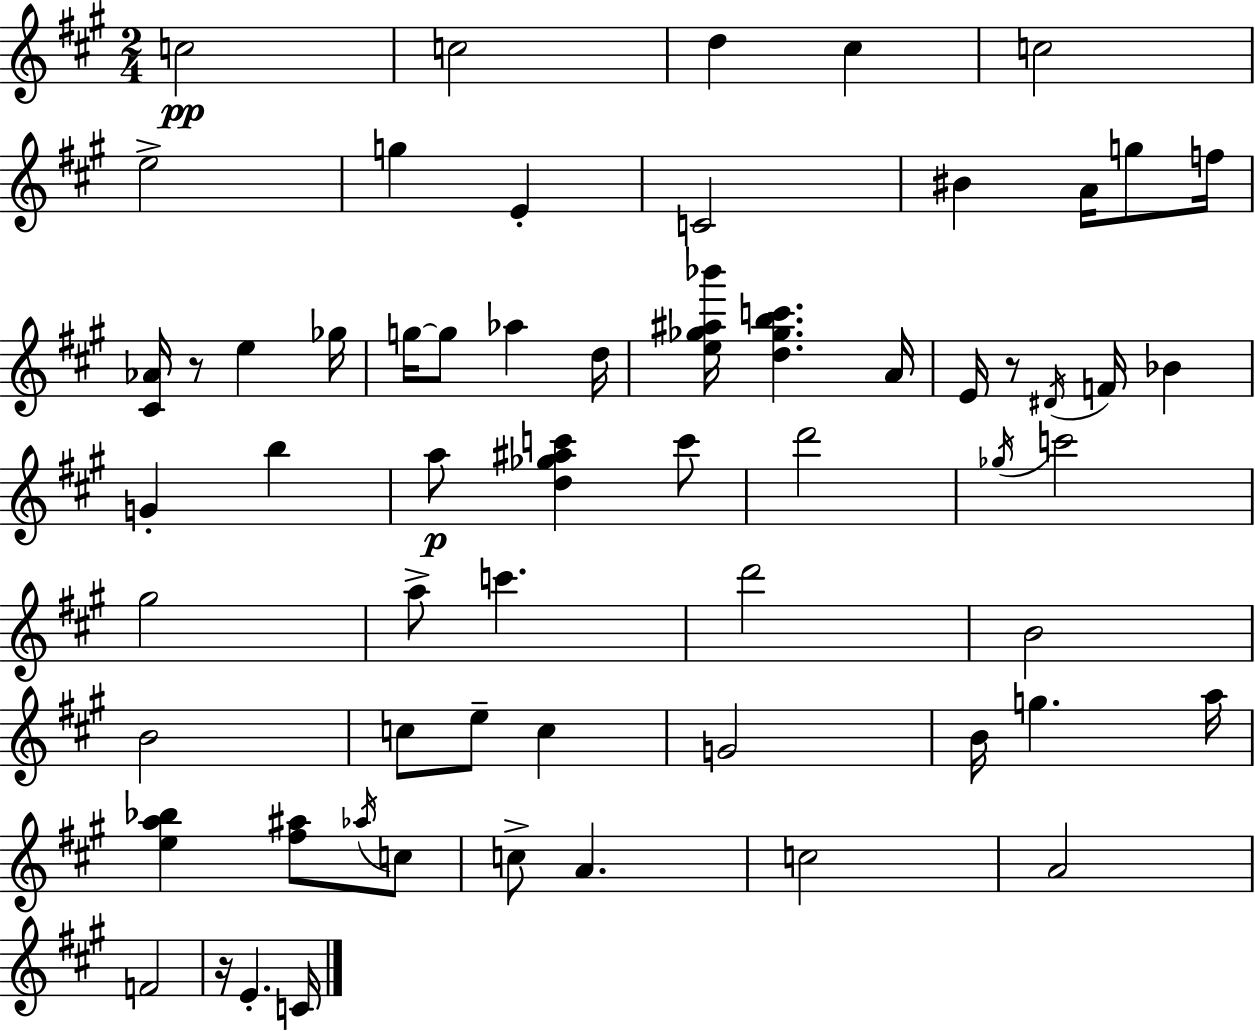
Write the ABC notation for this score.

X:1
T:
M:2/4
L:1/8
K:A
!pp!=c4 | =c4 | d2 c2 | =c4 |
!accent!e4 | =g2 .E2 | =C4 | ^B2 A/2 =g =f/2 |
[C_A]/2 z e2 _g/2 | =g/2- =g _a2 d/2 | [e_g^a_b']/2 [d_g=b=c']3 =A/2 | E/2 z {/^D/2} =F/2 _B2 |
.=G2 b2 | !p!a [d_g^a=c']2 =c' | d'4 | {/_g/2} =c'4 |
g4 | !accent!a =c'3 | d'4 | B4 |
B4 | =c !tenuto!e =c2 | =G4 | B/2 =g3 a/2 |
[ea_b]2 [f^a] {/_a/2} =c | !accent!=c A3 | =c4 | A4 |
=F4 | z/2 .E3 =C/2 |]